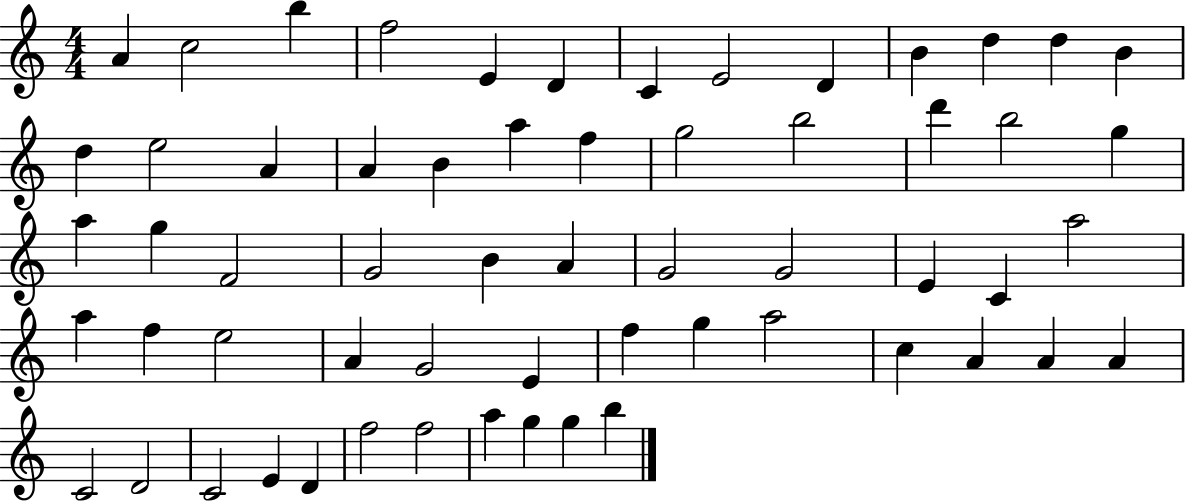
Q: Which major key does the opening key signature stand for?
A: C major